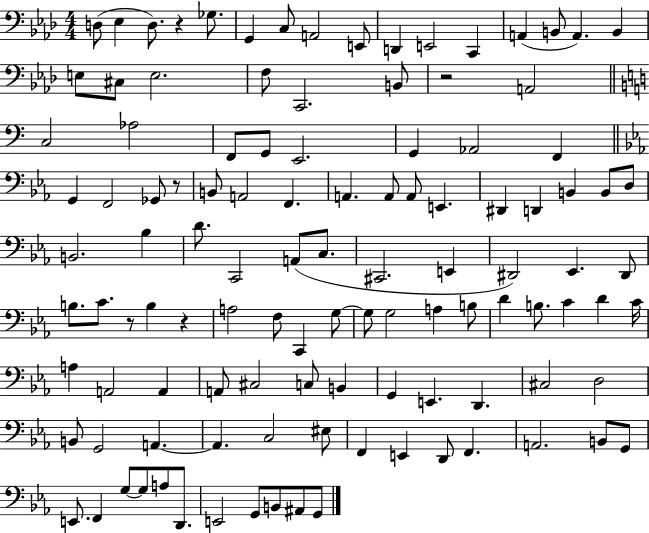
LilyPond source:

{
  \clef bass
  \numericTimeSignature
  \time 4/4
  \key aes \major
  d8( ees4 d8.) r4 ges8. | g,4 c8 a,2 e,8 | d,4 e,2 c,4 | a,4( b,8 a,4.) b,4 | \break e8 cis8 e2. | f8 c,2. b,8 | r2 a,2 | \bar "||" \break \key a \minor c2 aes2 | f,8 g,8 e,2. | g,4 aes,2 f,4 | \bar "||" \break \key ees \major g,4 f,2 ges,8 r8 | b,8 a,2 f,4. | a,4. a,8 a,8 e,4. | dis,4 d,4 b,4 b,8 d8 | \break b,2. bes4 | d'8. c,2 a,8( c8. | cis,2. e,4 | dis,2) ees,4. dis,8 | \break b8. c'8. r8 b4 r4 | a2 f8 c,4 g8~ | g8 g2 a4 b8 | d'4 b8. c'4 d'4 c'16 | \break a4 a,2 a,4 | a,8 cis2 c8 b,4 | g,4 e,4. d,4. | cis2 d2 | \break b,8 g,2 a,4.~ | a,4. c2 eis8 | f,4 e,4 d,8 f,4. | a,2. b,8 g,8 | \break e,8. f,4 g8~ g8 a8 d,8. | e,2 g,8 b,8 ais,8 g,8 | \bar "|."
}